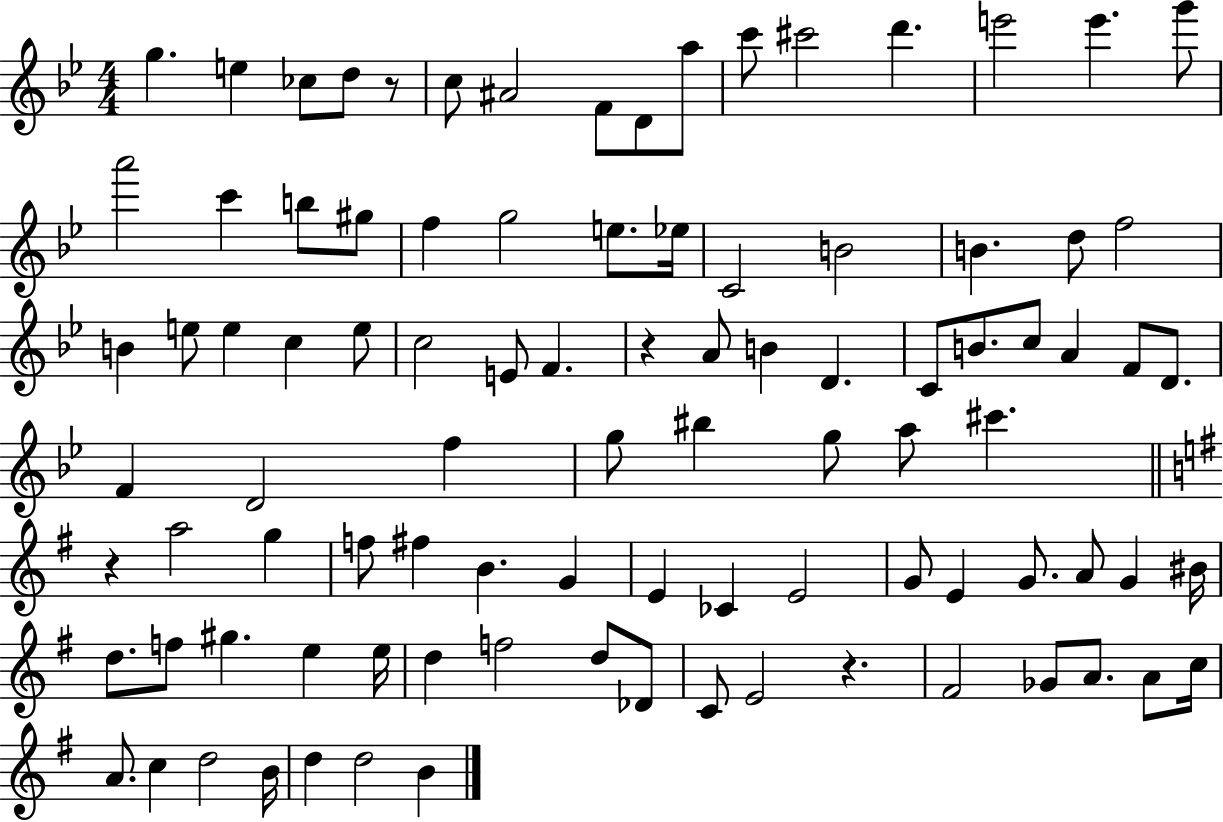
G5/q. E5/q Cb5/e D5/e R/e C5/e A#4/h F4/e D4/e A5/e C6/e C#6/h D6/q. E6/h E6/q. G6/e A6/h C6/q B5/e G#5/e F5/q G5/h E5/e. Eb5/s C4/h B4/h B4/q. D5/e F5/h B4/q E5/e E5/q C5/q E5/e C5/h E4/e F4/q. R/q A4/e B4/q D4/q. C4/e B4/e. C5/e A4/q F4/e D4/e. F4/q D4/h F5/q G5/e B#5/q G5/e A5/e C#6/q. R/q A5/h G5/q F5/e F#5/q B4/q. G4/q E4/q Cb4/q E4/h G4/e E4/q G4/e. A4/e G4/q B#4/s D5/e. F5/e G#5/q. E5/q E5/s D5/q F5/h D5/e Db4/e C4/e E4/h R/q. F#4/h Gb4/e A4/e. A4/e C5/s A4/e. C5/q D5/h B4/s D5/q D5/h B4/q